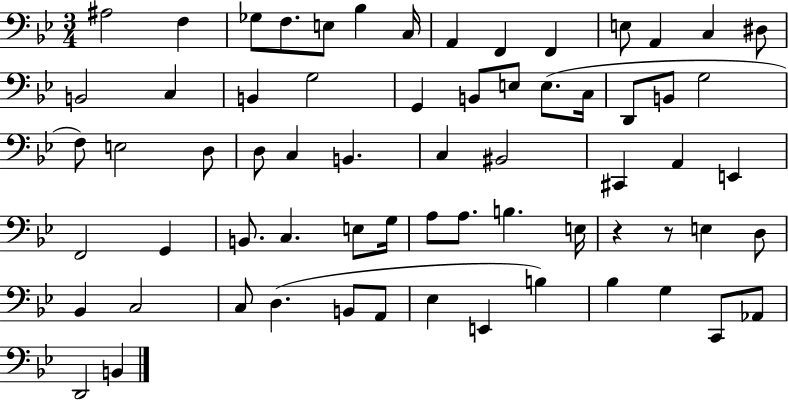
{
  \clef bass
  \numericTimeSignature
  \time 3/4
  \key bes \major
  ais2 f4 | ges8 f8. e8 bes4 c16 | a,4 f,4 f,4 | e8 a,4 c4 dis8 | \break b,2 c4 | b,4 g2 | g,4 b,8 e8 e8.( c16 | d,8 b,8 g2 | \break f8) e2 d8 | d8 c4 b,4. | c4 bis,2 | cis,4 a,4 e,4 | \break f,2 g,4 | b,8. c4. e8 g16 | a8 a8. b4. e16 | r4 r8 e4 d8 | \break bes,4 c2 | c8 d4.( b,8 a,8 | ees4 e,4 b4) | bes4 g4 c,8 aes,8 | \break d,2 b,4 | \bar "|."
}